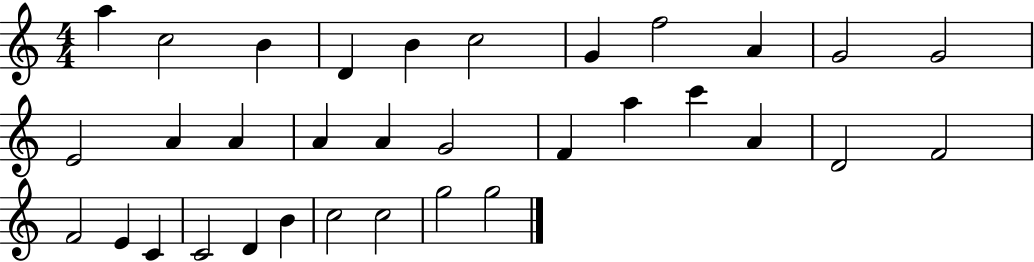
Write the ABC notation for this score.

X:1
T:
M:4/4
L:1/8
K:C
a2 c4 B2 | D2 B2 c4 | G2 f4 A2 | G4 G4 |
E4 A2 A2 | A2 A2 G4 | F2 a2 c'2 A2 | D4 F4 |
F4 E2 C2 | C4 D2 B2 | c4 c4 | g4 g4 |]